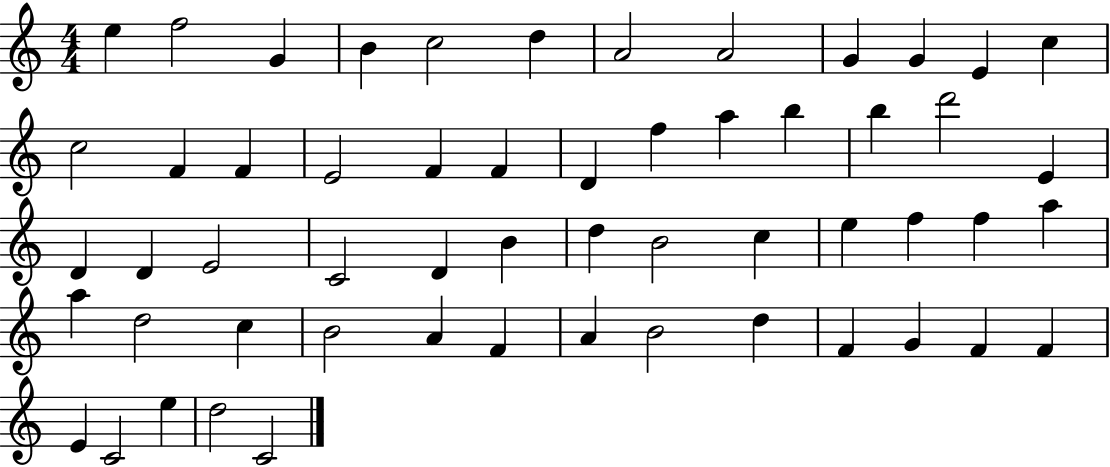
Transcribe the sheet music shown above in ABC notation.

X:1
T:
M:4/4
L:1/8
K:C
e2 f4 G2 | B2 c4 d2 | A4 A4 | G2 G2 E2 c2 |
c4 F2 F2 | E4 F2 F2 | D2 f2 a2 b2 | b2 d'4 E2 |
D2 D2 E4 | C4 D2 B2 | d2 B4 c2 | e2 f2 f2 a2 |
a2 d4 c2 | B4 A2 F2 | A2 B4 d2 | F2 G2 F2 F2 |
E2 C4 e2 | d4 C4 |]